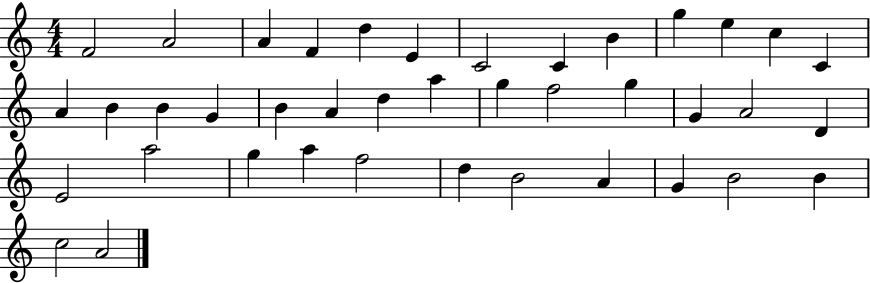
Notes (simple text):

F4/h A4/h A4/q F4/q D5/q E4/q C4/h C4/q B4/q G5/q E5/q C5/q C4/q A4/q B4/q B4/q G4/q B4/q A4/q D5/q A5/q G5/q F5/h G5/q G4/q A4/h D4/q E4/h A5/h G5/q A5/q F5/h D5/q B4/h A4/q G4/q B4/h B4/q C5/h A4/h